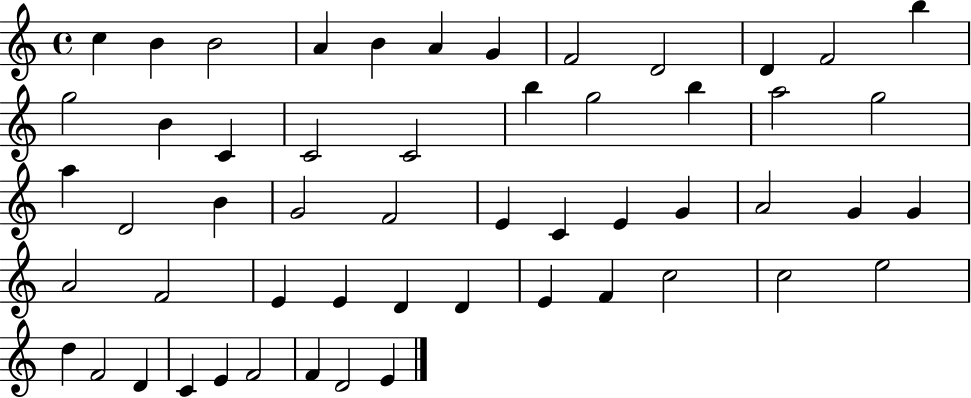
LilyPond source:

{
  \clef treble
  \time 4/4
  \defaultTimeSignature
  \key c \major
  c''4 b'4 b'2 | a'4 b'4 a'4 g'4 | f'2 d'2 | d'4 f'2 b''4 | \break g''2 b'4 c'4 | c'2 c'2 | b''4 g''2 b''4 | a''2 g''2 | \break a''4 d'2 b'4 | g'2 f'2 | e'4 c'4 e'4 g'4 | a'2 g'4 g'4 | \break a'2 f'2 | e'4 e'4 d'4 d'4 | e'4 f'4 c''2 | c''2 e''2 | \break d''4 f'2 d'4 | c'4 e'4 f'2 | f'4 d'2 e'4 | \bar "|."
}